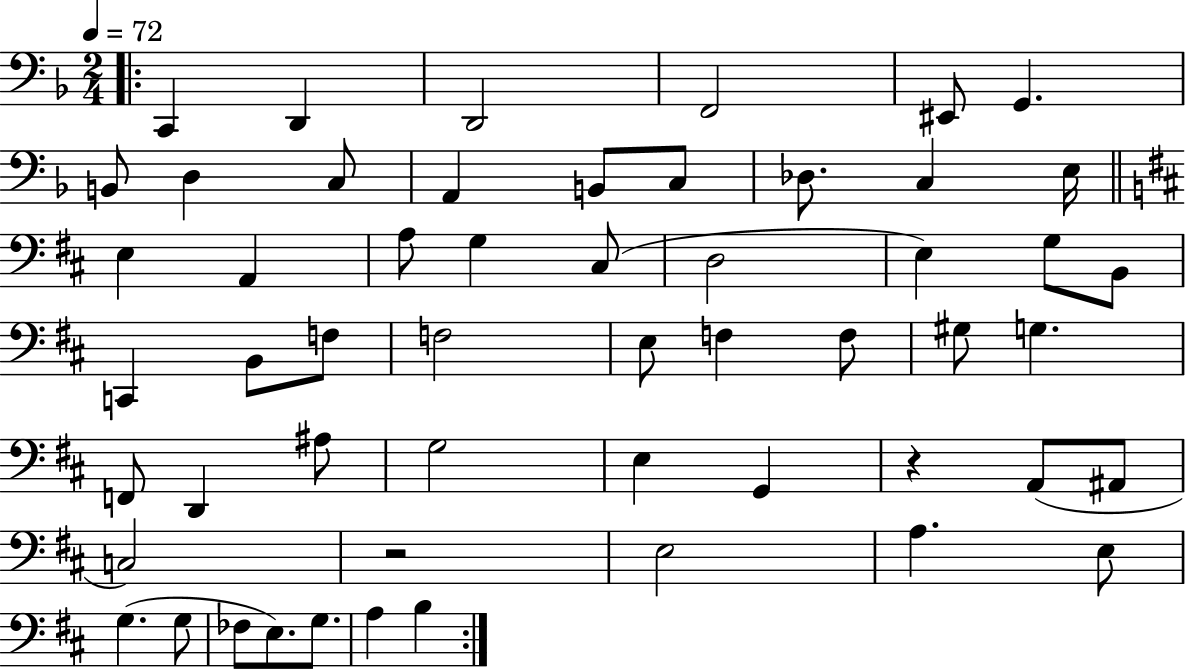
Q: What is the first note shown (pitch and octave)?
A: C2